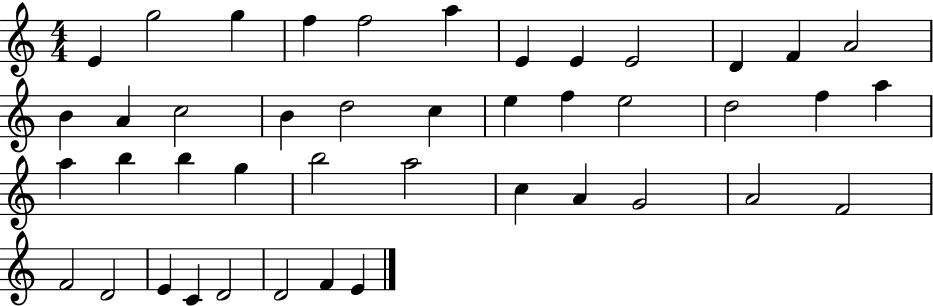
E4/q G5/h G5/q F5/q F5/h A5/q E4/q E4/q E4/h D4/q F4/q A4/h B4/q A4/q C5/h B4/q D5/h C5/q E5/q F5/q E5/h D5/h F5/q A5/q A5/q B5/q B5/q G5/q B5/h A5/h C5/q A4/q G4/h A4/h F4/h F4/h D4/h E4/q C4/q D4/h D4/h F4/q E4/q